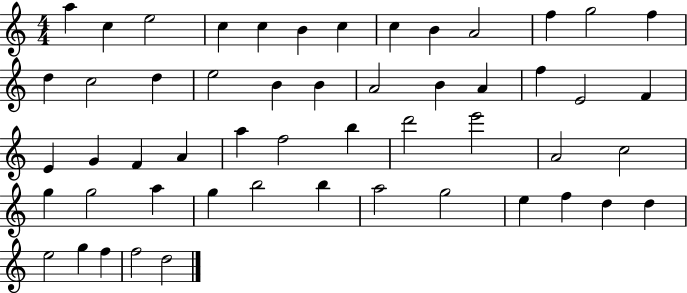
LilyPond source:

{
  \clef treble
  \numericTimeSignature
  \time 4/4
  \key c \major
  a''4 c''4 e''2 | c''4 c''4 b'4 c''4 | c''4 b'4 a'2 | f''4 g''2 f''4 | \break d''4 c''2 d''4 | e''2 b'4 b'4 | a'2 b'4 a'4 | f''4 e'2 f'4 | \break e'4 g'4 f'4 a'4 | a''4 f''2 b''4 | d'''2 e'''2 | a'2 c''2 | \break g''4 g''2 a''4 | g''4 b''2 b''4 | a''2 g''2 | e''4 f''4 d''4 d''4 | \break e''2 g''4 f''4 | f''2 d''2 | \bar "|."
}